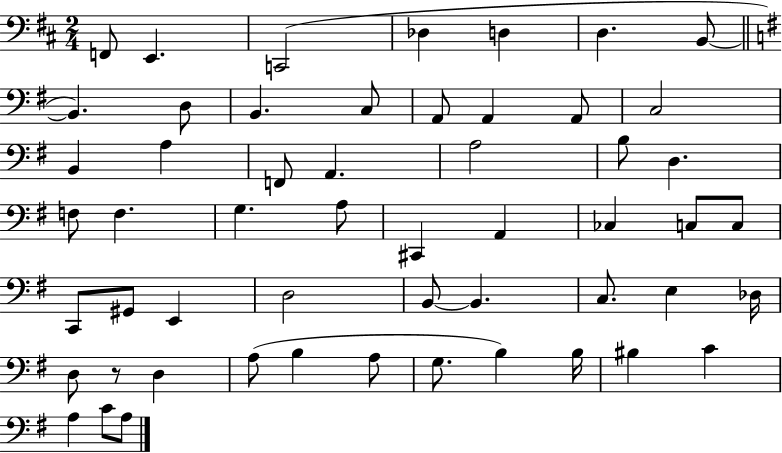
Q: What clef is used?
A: bass